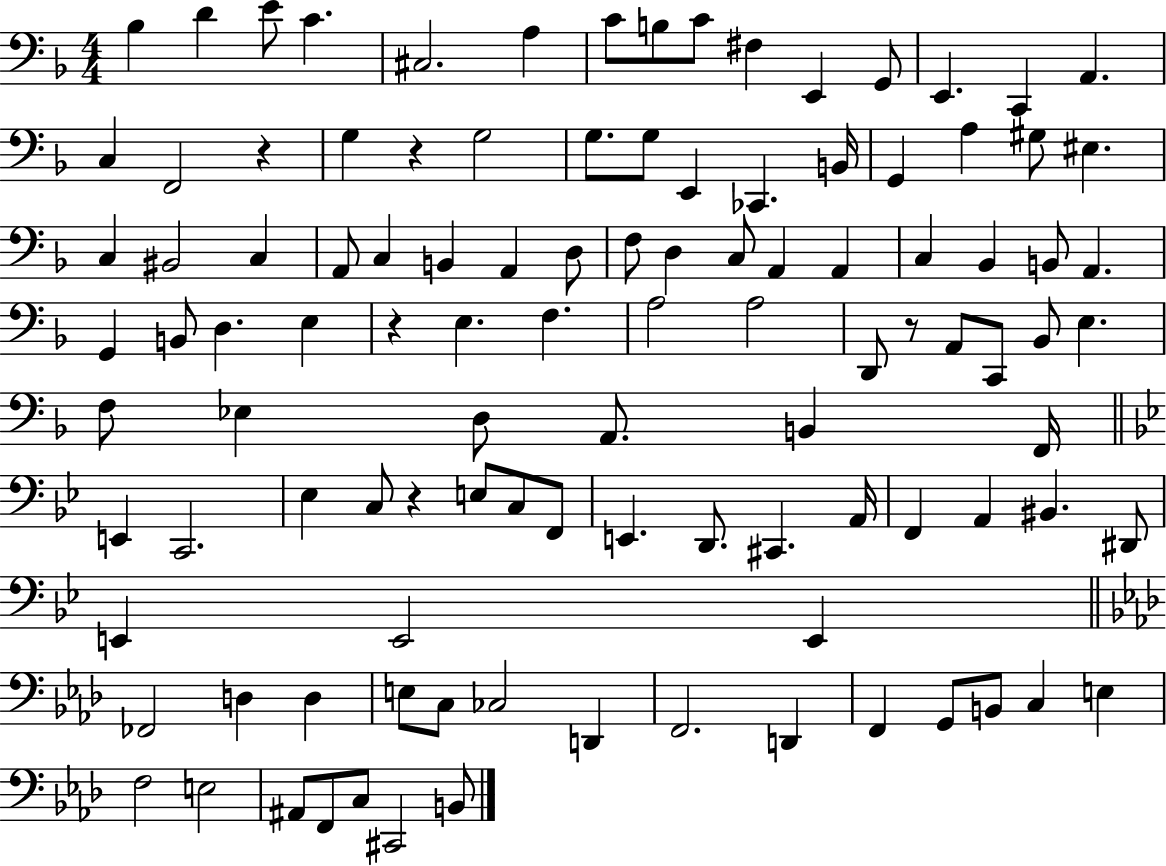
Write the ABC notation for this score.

X:1
T:
M:4/4
L:1/8
K:F clef=bass
B,2 D2 E C3 | ^C,6 A,2 | C =B, C ^F,2 E,,2 G,, | E,,3 C,,2 A,,3 |
C,2 F,,4 z2 | G,2 z2 G,4 | G,3/2 G, E,,2 _C,,3 =B,,/2 | G,,2 A,2 ^G, ^E,3 |
C,2 ^B,,4 C,2 | A,, C,2 =B,,2 A,,2 D, | F, D,2 C, A,,2 A,,2 | C,2 B,,2 =B,, A,,3 |
G,,2 =B,, D,3 E,2 | z2 E,3 F,3 | A,4 A,4 | D,, z A,, C,, B,, E,3 |
F, _E,2 D, A,,3/2 =B,,2 F,,/2 ||
K:Bb clef=bass
=E,,2 C,,6 | E,2 C, z2 =E, C, F,, | =E,,3 D,,3/2 ^C,,3 A,,/2 | F,,2 A,,2 ^B,,3 ^D,, |
=E,,2 =E,,4 =E,,2 ||
K:Ab clef=bass
_F,,4 =D,2 =D,2 | =E, C, _C,4 =D,,2 | F,,6 =D,,2 | F,,2 G,, =B,, C,2 =E,2 |
F,4 =E,4 | ^A,, F,, C, ^C,,4 =B,, |]